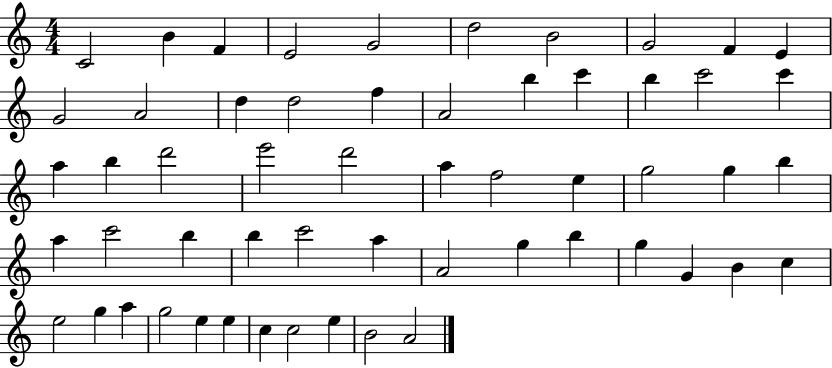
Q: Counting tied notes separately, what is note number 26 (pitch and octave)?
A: D6